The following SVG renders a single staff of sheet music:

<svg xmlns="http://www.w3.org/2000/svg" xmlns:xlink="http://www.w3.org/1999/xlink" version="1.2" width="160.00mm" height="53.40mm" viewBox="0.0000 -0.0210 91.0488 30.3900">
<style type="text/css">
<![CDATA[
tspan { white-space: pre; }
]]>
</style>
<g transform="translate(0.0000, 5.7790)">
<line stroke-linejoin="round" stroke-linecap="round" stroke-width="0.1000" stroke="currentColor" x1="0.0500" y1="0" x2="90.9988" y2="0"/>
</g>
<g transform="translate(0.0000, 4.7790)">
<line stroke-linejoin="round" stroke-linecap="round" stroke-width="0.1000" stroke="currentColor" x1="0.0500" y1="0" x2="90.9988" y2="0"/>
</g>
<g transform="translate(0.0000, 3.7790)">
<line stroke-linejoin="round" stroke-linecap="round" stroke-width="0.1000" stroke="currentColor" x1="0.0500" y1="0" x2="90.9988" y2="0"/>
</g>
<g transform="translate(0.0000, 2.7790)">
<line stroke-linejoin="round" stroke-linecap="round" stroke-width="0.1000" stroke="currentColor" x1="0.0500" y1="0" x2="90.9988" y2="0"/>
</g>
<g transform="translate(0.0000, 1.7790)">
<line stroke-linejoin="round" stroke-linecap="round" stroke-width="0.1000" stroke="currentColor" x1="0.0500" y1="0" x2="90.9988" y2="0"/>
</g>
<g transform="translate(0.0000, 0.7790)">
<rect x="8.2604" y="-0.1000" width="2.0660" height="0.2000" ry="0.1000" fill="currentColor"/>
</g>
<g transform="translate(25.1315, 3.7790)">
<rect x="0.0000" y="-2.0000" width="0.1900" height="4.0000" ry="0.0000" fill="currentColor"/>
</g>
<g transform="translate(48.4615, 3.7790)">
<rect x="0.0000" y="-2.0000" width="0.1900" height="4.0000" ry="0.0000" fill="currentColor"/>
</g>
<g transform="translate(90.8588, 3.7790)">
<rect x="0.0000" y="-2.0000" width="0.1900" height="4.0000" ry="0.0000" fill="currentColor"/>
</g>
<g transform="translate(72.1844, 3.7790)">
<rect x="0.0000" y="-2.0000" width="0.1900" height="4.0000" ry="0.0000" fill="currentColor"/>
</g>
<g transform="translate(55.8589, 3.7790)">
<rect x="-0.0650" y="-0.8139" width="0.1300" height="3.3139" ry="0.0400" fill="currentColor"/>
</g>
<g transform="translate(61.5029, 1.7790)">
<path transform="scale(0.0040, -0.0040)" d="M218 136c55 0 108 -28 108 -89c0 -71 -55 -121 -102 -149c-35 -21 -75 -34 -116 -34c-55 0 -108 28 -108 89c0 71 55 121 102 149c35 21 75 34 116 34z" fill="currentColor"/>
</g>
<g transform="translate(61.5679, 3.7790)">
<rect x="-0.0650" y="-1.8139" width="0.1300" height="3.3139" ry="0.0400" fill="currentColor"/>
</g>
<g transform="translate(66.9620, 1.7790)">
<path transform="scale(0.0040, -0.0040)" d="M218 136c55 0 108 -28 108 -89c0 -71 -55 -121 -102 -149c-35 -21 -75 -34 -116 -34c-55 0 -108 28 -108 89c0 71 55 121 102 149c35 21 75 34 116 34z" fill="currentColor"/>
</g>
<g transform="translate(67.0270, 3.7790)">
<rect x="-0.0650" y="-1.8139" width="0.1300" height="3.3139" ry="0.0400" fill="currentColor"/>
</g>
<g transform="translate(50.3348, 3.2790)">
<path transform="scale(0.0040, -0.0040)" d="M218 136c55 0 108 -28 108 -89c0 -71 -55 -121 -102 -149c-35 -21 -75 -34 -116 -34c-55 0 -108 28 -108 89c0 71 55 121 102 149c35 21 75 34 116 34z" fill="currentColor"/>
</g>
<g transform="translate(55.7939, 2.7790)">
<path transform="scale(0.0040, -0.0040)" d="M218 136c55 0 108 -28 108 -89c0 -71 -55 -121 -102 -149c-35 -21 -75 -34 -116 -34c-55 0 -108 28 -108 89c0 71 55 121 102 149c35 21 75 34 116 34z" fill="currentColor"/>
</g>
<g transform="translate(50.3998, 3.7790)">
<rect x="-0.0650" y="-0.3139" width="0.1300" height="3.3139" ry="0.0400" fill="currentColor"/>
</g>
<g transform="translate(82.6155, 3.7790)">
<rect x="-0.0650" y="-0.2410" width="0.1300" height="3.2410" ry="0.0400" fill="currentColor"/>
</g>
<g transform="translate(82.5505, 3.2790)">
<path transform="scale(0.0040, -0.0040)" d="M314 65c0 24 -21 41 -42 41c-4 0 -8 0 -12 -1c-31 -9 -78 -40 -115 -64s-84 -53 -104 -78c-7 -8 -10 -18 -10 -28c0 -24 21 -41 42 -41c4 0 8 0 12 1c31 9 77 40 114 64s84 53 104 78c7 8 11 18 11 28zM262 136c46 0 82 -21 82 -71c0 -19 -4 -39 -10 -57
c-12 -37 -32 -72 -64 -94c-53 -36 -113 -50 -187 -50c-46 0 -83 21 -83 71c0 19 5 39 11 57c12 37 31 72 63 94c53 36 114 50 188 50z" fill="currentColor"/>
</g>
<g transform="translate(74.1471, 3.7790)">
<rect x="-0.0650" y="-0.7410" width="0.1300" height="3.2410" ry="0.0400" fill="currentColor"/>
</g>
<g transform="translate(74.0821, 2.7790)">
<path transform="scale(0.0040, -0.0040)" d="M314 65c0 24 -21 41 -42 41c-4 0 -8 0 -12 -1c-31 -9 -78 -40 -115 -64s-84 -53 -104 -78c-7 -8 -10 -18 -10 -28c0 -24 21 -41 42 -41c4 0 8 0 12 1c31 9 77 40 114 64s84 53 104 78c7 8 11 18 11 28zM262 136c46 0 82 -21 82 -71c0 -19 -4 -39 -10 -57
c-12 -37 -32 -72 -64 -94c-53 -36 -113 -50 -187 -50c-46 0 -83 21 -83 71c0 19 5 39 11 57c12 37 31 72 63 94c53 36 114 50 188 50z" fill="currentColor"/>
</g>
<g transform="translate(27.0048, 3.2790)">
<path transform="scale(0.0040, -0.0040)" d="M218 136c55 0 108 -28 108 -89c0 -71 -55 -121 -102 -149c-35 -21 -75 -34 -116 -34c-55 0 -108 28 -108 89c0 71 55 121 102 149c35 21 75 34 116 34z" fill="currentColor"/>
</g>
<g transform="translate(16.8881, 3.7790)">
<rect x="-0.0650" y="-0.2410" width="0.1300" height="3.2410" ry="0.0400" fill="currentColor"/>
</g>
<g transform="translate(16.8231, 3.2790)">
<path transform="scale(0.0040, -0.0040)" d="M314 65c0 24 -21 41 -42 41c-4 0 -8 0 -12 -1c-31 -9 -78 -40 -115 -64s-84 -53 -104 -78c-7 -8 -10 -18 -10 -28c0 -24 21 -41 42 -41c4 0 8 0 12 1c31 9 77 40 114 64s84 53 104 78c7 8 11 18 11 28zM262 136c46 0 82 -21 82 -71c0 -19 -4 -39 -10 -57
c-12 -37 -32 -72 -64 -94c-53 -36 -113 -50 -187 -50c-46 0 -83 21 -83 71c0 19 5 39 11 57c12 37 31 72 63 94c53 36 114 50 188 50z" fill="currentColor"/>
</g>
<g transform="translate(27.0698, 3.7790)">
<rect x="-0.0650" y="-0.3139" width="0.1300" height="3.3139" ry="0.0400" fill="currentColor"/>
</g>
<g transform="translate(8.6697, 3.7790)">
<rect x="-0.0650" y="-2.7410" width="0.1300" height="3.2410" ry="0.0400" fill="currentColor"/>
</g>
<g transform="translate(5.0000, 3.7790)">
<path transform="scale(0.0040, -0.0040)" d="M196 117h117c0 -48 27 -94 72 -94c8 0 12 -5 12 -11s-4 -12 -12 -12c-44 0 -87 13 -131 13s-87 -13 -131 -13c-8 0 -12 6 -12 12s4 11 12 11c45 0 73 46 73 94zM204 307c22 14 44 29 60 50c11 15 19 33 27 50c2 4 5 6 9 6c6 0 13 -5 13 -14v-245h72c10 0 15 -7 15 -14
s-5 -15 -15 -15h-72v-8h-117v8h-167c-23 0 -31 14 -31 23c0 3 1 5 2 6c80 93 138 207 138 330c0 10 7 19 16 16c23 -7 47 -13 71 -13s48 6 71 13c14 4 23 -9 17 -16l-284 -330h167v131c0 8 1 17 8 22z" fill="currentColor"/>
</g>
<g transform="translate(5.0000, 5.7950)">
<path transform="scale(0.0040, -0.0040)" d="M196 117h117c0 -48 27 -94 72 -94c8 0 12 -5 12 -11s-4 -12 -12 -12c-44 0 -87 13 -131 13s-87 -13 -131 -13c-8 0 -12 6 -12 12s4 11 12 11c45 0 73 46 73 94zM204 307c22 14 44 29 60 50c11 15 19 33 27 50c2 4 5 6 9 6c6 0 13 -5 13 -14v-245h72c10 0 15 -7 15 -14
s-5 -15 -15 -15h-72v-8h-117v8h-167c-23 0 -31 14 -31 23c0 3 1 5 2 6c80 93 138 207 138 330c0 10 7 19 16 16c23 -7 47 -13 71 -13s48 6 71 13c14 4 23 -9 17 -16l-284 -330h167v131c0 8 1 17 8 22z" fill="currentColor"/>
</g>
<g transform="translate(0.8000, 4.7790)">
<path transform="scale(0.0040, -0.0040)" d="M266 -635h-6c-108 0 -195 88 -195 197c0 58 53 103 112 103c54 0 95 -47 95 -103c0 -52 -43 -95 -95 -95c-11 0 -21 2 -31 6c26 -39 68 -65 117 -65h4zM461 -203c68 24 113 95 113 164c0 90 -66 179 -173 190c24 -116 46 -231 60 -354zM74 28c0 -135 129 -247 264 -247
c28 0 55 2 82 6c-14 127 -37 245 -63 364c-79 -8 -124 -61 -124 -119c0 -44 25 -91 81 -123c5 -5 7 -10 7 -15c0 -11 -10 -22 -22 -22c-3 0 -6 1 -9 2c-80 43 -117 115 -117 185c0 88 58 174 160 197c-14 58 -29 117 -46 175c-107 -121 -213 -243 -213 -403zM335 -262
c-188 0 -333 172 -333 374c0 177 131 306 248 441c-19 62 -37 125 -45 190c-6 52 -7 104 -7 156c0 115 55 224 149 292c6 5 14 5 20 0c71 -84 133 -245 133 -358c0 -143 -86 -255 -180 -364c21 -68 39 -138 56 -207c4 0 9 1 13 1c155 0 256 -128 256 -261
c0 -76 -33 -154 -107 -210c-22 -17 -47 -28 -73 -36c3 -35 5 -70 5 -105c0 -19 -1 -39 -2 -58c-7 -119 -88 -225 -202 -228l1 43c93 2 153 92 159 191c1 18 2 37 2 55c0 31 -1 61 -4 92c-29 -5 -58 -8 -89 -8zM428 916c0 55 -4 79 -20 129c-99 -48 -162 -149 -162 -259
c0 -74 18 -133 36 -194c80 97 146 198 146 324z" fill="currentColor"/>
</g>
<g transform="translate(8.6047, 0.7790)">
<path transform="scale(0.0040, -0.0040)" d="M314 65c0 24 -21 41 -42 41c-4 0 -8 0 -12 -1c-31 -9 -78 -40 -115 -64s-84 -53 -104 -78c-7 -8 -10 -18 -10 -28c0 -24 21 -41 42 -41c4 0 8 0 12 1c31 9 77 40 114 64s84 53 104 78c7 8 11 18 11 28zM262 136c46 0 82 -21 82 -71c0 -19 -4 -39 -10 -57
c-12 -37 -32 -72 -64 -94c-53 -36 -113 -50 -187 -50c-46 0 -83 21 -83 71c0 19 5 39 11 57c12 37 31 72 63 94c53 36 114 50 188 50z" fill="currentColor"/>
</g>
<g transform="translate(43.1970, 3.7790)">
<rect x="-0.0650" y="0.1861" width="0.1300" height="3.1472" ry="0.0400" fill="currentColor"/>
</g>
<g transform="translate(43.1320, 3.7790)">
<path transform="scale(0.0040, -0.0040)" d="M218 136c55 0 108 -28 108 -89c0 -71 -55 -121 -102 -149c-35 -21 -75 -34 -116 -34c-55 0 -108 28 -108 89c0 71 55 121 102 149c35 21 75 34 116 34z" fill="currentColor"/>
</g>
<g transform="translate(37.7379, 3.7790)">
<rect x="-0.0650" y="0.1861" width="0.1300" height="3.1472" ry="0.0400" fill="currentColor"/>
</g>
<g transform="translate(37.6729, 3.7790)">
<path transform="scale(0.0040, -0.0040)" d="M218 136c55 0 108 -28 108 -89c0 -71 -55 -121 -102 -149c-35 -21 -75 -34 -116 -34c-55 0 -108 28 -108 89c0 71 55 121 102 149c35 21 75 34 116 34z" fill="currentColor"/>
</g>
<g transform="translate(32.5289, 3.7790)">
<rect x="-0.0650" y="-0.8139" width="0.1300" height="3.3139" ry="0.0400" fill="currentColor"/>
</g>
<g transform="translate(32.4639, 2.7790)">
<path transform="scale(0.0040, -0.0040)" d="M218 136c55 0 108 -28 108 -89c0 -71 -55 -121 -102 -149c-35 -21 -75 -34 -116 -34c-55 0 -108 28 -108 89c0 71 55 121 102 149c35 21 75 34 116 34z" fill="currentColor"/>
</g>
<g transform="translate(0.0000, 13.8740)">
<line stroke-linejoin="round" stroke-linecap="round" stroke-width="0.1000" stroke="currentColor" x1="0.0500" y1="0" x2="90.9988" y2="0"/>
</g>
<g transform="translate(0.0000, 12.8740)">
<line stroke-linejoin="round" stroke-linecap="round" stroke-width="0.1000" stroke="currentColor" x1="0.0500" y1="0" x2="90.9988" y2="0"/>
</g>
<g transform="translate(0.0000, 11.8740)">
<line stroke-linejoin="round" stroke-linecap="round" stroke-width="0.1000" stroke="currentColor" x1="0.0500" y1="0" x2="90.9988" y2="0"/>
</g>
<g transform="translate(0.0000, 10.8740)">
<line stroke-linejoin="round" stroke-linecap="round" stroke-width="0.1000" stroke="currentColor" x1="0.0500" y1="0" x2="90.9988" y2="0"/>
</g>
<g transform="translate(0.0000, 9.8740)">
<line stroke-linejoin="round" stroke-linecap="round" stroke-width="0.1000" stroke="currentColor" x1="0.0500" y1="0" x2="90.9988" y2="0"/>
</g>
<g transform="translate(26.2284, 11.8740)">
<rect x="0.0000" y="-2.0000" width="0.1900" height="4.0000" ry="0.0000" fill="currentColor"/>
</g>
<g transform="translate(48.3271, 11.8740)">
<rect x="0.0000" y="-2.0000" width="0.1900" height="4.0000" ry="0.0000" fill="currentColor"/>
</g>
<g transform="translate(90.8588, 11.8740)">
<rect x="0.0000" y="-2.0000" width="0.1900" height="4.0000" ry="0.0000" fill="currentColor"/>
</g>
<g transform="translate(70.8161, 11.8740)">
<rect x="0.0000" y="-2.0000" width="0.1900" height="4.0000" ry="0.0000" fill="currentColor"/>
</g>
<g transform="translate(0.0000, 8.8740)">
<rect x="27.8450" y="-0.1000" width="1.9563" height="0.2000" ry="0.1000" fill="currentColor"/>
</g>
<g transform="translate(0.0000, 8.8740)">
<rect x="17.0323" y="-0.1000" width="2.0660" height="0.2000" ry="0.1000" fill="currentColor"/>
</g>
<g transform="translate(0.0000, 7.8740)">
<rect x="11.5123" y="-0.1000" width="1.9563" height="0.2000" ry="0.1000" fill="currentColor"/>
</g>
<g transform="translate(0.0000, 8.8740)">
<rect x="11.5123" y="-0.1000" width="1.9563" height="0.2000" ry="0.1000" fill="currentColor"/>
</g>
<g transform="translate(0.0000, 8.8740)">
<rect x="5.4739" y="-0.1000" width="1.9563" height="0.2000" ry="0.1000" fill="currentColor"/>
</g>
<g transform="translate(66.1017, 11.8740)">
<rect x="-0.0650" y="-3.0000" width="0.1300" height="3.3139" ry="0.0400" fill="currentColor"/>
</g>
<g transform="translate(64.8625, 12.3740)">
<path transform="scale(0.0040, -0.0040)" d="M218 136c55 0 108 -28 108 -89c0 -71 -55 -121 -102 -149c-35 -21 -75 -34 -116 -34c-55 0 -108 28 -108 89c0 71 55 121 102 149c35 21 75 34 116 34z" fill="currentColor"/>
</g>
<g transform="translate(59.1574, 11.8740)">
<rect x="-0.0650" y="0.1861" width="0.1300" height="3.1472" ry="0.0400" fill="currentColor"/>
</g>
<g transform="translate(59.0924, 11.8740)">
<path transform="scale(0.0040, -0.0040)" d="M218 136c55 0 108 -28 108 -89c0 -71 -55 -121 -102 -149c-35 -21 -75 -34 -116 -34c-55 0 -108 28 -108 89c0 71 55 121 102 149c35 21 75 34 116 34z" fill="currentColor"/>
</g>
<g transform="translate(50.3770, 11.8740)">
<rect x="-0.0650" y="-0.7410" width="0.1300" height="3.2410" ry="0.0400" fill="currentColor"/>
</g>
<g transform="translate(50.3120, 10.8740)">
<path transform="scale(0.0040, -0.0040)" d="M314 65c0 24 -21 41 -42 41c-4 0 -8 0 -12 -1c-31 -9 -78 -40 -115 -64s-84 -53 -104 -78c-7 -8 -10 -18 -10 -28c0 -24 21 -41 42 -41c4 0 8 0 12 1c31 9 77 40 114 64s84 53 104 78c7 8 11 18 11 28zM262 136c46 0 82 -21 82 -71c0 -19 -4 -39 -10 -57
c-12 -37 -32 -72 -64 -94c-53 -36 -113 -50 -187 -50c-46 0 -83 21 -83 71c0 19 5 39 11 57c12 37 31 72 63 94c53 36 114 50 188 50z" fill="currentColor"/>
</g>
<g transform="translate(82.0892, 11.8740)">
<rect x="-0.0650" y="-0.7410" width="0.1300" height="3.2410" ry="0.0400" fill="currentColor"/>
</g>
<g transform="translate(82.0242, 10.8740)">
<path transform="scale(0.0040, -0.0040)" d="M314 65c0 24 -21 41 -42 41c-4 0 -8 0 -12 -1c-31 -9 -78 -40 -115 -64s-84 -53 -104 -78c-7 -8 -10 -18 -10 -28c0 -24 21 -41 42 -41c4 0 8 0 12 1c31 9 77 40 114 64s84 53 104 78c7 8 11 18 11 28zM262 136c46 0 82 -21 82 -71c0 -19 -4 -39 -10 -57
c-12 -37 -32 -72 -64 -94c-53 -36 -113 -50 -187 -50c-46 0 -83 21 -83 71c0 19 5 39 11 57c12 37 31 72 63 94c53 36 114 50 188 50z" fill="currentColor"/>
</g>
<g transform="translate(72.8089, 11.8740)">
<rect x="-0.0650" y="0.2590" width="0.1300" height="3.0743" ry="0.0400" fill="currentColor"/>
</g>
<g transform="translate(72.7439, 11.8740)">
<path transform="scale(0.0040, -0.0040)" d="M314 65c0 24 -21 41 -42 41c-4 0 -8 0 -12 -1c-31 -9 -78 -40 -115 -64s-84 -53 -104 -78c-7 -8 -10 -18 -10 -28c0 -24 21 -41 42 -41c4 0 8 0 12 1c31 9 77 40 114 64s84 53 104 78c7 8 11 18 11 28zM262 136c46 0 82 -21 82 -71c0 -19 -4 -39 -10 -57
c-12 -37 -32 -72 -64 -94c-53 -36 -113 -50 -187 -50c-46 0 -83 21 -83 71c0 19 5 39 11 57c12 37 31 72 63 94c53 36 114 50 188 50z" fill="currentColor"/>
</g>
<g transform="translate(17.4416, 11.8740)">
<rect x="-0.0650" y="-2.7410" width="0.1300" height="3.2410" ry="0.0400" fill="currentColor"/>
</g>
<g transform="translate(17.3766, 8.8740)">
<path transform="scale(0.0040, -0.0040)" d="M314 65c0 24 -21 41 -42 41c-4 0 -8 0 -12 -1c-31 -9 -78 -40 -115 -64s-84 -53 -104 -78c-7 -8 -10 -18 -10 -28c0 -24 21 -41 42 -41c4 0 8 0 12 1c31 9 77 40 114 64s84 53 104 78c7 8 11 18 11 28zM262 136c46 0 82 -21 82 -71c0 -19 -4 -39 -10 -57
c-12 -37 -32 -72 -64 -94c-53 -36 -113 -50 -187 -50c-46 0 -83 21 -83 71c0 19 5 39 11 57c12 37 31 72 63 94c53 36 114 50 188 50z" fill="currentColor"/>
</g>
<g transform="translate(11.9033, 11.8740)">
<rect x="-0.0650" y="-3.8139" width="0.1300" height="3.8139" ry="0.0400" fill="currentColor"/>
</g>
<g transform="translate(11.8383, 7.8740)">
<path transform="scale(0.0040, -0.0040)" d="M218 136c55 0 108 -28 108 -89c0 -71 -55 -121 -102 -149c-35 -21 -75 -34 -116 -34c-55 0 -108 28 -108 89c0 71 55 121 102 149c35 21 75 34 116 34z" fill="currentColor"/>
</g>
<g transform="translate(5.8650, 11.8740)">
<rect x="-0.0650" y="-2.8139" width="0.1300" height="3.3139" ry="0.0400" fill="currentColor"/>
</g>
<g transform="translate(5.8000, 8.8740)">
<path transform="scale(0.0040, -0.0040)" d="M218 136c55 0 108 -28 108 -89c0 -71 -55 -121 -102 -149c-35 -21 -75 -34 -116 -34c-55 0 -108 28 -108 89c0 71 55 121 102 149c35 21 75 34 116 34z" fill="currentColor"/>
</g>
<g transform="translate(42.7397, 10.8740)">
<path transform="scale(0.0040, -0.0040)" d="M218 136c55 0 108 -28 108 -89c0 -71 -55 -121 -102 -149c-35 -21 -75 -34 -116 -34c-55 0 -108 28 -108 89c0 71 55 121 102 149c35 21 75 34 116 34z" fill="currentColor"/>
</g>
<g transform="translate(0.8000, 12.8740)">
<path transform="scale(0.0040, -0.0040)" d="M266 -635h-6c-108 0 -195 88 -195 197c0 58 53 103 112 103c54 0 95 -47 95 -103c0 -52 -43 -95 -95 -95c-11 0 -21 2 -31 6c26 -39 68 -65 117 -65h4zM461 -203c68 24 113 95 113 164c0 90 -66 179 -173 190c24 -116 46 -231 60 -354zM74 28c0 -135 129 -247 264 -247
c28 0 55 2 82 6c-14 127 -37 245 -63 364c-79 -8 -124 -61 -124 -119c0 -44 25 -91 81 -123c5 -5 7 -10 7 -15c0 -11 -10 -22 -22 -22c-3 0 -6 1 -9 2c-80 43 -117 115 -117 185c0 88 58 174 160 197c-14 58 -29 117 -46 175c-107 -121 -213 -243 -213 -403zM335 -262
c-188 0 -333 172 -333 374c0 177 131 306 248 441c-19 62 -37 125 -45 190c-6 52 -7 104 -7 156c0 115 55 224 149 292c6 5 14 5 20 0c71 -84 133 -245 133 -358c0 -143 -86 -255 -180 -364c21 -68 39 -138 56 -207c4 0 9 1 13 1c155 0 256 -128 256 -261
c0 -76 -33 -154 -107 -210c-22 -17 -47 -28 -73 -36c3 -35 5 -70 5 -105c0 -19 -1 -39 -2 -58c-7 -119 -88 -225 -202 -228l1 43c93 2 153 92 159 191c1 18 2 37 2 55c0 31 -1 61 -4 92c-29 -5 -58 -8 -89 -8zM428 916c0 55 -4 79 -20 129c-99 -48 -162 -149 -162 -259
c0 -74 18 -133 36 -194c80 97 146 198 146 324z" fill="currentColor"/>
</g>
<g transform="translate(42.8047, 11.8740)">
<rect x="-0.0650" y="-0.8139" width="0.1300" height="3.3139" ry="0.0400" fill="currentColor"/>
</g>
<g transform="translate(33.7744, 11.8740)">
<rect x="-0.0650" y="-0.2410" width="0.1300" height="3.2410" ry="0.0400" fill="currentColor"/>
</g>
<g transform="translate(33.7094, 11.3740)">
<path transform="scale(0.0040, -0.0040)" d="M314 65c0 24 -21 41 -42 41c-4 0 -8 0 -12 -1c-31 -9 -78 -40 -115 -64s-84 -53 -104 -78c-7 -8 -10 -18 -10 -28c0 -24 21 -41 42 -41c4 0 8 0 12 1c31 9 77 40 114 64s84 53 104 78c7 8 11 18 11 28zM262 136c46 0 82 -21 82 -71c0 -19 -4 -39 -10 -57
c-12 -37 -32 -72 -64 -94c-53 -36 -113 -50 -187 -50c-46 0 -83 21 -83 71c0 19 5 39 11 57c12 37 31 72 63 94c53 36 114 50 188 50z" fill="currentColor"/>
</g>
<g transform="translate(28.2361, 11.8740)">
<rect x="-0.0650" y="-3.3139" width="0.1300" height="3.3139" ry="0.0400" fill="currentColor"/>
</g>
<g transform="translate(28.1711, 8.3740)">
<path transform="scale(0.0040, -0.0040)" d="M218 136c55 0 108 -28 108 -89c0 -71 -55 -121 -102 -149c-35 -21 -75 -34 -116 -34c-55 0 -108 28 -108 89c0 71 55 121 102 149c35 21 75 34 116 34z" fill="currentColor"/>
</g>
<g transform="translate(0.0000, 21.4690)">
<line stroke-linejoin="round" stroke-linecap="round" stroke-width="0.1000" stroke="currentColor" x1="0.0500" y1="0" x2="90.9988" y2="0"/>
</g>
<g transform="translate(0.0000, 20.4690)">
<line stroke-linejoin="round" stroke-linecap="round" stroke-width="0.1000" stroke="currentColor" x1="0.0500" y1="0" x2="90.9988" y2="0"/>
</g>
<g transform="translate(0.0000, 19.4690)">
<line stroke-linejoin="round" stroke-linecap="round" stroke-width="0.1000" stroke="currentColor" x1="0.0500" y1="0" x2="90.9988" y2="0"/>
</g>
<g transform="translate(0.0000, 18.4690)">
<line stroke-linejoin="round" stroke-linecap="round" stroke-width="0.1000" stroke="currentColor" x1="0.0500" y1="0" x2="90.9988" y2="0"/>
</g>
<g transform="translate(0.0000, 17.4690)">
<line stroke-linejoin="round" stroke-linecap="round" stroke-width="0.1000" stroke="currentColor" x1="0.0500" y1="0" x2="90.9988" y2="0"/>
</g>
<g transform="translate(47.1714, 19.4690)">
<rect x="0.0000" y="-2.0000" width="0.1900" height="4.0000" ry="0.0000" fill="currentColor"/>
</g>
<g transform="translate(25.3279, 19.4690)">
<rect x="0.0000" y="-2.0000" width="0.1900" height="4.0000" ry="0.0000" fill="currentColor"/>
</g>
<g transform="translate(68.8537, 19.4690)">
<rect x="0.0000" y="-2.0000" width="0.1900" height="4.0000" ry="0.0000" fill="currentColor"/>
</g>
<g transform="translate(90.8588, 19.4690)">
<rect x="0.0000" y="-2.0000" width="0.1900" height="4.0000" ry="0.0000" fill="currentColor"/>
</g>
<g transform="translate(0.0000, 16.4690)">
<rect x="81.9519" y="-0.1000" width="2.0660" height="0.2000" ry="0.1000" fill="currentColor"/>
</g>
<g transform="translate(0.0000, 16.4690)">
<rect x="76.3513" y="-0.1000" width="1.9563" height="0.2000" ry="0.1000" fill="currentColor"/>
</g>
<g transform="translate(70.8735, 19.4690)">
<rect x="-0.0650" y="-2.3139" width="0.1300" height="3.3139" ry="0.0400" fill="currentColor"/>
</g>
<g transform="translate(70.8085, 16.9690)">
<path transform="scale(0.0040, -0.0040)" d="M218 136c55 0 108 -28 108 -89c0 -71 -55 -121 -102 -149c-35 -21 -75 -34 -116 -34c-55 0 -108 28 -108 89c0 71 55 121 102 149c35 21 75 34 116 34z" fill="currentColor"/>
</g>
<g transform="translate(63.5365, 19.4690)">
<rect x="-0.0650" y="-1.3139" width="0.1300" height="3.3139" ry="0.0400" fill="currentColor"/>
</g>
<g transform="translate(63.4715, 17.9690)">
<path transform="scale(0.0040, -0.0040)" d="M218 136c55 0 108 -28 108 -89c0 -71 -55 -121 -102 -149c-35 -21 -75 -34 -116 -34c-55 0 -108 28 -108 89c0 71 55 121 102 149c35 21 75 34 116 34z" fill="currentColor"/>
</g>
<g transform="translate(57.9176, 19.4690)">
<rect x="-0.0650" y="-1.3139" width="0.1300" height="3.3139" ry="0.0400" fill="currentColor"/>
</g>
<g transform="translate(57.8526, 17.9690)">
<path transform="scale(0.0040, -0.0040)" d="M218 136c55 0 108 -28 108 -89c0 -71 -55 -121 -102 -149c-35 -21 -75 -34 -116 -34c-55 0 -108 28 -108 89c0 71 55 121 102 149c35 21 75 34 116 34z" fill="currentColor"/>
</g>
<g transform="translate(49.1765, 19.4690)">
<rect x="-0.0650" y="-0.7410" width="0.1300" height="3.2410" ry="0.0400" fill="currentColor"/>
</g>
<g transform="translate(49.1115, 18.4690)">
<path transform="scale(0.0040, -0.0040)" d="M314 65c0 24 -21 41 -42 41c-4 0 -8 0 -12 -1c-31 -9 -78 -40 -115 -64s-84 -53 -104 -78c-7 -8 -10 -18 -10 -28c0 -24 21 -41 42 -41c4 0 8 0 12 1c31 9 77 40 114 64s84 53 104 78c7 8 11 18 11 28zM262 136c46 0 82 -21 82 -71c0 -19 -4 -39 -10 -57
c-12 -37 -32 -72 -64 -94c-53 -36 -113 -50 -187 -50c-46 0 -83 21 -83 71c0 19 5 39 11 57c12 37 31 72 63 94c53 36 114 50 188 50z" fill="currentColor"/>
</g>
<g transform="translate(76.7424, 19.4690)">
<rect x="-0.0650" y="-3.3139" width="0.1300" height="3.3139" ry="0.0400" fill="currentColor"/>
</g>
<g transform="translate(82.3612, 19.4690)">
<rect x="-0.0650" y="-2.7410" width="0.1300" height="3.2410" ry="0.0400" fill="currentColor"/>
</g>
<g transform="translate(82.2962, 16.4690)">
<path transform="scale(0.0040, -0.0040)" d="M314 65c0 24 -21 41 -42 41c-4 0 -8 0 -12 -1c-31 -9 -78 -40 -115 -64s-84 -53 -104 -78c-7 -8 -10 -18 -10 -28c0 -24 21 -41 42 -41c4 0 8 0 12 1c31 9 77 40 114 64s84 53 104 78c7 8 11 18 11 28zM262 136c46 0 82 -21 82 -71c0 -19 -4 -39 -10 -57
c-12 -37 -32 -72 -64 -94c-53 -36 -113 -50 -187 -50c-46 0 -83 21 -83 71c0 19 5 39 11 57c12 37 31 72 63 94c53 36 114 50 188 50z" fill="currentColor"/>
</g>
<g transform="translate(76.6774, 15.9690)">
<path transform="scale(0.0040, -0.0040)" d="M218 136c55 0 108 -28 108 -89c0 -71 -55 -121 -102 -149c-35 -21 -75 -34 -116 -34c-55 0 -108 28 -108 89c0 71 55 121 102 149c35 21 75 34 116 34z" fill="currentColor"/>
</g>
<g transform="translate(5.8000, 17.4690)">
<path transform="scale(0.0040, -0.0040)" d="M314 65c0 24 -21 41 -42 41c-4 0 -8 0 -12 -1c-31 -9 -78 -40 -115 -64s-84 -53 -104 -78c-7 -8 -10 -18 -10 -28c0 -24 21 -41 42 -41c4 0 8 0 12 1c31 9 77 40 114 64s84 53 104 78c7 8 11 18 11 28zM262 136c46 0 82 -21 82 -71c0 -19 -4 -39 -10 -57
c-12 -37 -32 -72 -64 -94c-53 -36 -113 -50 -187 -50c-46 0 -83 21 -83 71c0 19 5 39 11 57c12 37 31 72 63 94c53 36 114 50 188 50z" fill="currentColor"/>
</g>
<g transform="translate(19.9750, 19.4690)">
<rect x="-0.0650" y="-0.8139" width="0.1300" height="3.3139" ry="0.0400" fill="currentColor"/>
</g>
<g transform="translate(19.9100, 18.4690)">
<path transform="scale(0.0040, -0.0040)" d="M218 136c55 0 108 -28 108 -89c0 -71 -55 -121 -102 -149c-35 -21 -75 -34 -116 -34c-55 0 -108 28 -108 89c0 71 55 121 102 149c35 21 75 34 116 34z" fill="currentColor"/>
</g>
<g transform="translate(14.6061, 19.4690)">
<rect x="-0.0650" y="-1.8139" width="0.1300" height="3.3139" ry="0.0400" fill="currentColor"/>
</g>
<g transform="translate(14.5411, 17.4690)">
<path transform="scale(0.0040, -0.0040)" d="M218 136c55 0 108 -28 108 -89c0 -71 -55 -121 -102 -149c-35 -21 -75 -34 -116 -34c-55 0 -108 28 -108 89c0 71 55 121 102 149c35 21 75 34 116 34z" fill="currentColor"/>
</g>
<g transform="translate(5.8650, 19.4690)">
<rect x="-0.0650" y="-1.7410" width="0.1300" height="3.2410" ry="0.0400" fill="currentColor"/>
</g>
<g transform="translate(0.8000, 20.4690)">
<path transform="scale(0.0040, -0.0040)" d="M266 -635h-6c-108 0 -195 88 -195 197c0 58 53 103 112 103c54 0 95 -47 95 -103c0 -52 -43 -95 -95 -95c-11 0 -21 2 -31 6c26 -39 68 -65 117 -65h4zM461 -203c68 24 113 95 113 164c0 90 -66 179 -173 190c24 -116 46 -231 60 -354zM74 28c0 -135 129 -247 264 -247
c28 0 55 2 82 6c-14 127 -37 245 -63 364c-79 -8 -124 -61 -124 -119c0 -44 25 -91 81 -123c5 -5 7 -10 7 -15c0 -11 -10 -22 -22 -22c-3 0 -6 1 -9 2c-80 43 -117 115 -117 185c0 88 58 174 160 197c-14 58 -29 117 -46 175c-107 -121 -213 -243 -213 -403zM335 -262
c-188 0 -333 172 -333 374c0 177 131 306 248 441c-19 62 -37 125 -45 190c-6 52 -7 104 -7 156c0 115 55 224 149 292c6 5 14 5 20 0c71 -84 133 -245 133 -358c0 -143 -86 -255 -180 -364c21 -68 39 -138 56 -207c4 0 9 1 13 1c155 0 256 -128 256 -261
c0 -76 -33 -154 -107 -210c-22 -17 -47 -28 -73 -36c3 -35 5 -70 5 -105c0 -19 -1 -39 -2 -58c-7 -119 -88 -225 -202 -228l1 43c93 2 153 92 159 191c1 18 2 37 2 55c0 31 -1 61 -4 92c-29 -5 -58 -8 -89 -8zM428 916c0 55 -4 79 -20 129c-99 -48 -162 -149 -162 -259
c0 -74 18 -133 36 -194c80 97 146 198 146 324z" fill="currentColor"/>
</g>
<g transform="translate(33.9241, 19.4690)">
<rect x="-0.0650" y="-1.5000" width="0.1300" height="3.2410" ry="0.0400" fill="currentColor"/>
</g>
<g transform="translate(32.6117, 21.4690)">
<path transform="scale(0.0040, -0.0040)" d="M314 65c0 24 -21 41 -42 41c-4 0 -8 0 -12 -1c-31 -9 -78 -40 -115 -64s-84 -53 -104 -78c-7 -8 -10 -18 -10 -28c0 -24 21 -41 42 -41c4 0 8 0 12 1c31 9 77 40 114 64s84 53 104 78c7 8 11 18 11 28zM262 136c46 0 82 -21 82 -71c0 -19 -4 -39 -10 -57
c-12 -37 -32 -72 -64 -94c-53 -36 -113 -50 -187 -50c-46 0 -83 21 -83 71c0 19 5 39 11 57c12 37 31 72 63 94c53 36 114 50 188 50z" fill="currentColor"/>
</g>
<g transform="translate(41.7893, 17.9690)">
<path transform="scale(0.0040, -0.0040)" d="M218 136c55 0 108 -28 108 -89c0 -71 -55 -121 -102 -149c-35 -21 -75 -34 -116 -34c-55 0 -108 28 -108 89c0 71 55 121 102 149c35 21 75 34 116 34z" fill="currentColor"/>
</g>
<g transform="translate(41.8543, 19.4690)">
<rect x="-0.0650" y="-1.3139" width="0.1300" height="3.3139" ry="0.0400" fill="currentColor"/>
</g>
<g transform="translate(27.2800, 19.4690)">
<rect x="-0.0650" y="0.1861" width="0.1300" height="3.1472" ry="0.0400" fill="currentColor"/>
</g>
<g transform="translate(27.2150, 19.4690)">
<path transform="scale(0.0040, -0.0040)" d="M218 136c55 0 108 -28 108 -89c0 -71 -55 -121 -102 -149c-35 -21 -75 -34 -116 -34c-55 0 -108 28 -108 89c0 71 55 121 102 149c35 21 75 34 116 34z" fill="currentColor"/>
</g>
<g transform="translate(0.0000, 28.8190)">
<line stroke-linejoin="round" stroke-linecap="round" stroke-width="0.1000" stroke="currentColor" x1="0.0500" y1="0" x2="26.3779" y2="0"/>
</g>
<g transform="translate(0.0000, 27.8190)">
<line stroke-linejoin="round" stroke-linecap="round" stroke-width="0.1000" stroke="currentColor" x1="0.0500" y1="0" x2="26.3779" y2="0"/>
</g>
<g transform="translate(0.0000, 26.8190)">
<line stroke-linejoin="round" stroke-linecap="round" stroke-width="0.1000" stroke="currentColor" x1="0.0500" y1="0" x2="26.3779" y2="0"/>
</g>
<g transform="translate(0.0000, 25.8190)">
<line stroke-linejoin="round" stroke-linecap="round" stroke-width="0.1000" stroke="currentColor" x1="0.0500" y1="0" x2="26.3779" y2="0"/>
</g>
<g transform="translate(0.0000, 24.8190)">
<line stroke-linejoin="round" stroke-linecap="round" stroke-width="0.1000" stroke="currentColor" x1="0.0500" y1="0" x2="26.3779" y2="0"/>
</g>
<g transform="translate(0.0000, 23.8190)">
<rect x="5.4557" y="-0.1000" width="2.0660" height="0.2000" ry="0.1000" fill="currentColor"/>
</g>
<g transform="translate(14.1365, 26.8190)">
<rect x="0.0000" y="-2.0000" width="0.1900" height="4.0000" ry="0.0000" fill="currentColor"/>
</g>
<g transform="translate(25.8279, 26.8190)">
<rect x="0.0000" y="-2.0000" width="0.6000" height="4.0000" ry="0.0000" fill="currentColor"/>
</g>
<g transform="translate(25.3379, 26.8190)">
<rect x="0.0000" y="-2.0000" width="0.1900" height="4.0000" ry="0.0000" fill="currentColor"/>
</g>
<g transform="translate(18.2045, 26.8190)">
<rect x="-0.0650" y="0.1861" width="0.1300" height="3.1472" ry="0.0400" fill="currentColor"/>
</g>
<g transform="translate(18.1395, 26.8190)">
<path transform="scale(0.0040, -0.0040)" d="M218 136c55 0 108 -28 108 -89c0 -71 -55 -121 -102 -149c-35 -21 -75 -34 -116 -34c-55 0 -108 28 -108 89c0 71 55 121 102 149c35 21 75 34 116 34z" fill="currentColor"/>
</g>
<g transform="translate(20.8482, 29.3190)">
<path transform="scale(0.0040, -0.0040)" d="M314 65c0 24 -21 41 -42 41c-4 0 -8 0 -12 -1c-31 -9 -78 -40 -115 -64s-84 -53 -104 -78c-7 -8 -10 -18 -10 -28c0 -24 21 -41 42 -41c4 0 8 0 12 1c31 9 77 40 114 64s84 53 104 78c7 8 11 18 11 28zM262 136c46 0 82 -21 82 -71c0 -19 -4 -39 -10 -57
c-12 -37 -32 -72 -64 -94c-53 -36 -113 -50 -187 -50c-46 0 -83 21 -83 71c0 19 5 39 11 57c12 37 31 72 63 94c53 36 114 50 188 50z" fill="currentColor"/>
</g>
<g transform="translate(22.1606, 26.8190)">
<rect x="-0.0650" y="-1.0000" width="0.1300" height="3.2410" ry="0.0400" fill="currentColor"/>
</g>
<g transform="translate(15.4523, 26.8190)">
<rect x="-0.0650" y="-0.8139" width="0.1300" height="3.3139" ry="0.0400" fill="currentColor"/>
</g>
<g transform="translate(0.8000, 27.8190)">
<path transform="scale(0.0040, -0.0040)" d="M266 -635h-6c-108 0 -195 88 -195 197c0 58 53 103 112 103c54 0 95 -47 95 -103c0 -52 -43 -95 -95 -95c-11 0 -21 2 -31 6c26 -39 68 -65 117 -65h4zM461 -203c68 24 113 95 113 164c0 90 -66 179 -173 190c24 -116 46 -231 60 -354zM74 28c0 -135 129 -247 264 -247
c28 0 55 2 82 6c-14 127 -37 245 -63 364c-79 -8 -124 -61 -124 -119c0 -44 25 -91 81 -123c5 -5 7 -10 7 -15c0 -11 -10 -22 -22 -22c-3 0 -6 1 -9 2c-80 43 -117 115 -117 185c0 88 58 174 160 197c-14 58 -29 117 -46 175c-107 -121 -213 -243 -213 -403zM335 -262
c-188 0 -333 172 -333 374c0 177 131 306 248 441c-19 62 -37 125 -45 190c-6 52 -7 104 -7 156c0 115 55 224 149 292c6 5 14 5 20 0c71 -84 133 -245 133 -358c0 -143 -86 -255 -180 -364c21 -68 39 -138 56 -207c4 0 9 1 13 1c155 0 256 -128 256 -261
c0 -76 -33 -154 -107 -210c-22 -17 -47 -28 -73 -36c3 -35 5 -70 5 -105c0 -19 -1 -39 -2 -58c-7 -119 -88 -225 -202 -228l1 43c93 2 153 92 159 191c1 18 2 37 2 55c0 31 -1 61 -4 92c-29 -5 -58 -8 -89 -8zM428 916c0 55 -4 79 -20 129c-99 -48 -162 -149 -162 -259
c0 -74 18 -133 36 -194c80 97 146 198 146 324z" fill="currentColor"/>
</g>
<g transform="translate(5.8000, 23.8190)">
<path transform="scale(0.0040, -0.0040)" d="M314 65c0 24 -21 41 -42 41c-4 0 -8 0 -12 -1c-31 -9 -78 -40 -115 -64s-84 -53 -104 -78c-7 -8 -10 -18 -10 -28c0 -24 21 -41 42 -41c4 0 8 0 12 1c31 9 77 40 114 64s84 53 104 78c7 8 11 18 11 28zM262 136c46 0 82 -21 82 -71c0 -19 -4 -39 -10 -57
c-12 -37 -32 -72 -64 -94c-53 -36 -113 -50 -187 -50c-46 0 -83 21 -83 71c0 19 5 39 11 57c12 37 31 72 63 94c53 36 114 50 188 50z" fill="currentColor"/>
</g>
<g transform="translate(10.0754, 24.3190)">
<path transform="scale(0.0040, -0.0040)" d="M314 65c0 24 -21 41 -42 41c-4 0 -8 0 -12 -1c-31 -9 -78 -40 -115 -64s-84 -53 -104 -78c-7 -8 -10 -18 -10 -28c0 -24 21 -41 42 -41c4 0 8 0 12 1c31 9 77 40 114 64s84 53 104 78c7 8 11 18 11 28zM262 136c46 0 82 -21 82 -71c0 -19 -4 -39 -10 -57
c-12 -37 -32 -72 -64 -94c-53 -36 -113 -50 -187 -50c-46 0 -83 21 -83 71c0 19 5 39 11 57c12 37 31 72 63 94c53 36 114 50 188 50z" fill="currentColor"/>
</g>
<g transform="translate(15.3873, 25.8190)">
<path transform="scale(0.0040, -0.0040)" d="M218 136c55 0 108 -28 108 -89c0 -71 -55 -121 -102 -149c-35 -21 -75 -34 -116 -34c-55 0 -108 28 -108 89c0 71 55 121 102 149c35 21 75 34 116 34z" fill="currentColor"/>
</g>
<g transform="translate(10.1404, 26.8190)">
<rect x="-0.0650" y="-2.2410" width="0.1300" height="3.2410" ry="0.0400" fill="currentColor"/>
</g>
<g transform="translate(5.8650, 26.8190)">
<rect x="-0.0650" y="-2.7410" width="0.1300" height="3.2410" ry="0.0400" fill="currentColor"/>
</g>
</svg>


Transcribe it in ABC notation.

X:1
T:
M:4/4
L:1/8
K:C
a4 c4 | c2 d2 B2 B2 | c2 d2 f2 f2 | d4 c4 |
a2 c'2 a4 | b2 c4 d2 | d4 B2 A2 | B4 d4 |
f4 f2 d2 | B2 E4 e2 | d4 e2 e2 | g2 b2 a4 |
a4 g4 | d2 B2 D4 |]